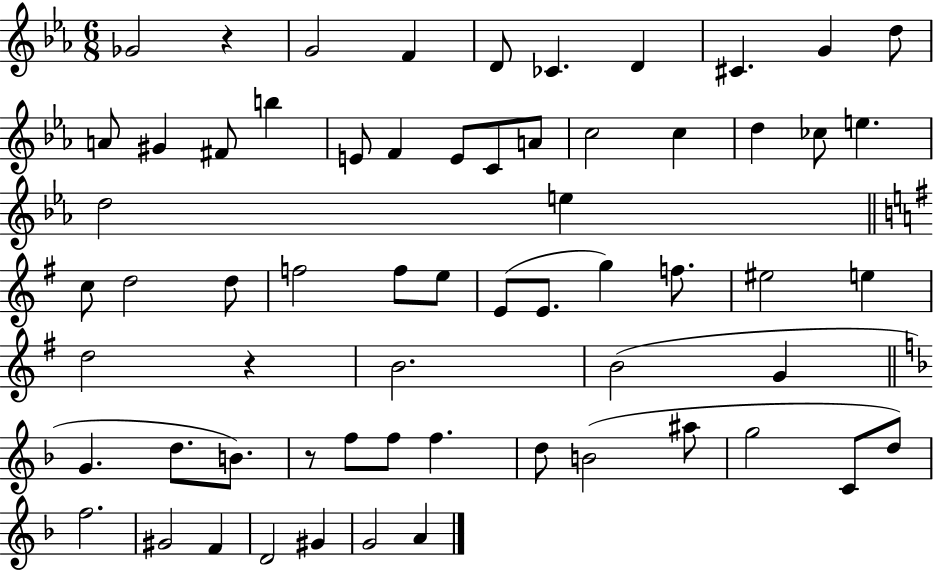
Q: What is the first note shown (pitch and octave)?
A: Gb4